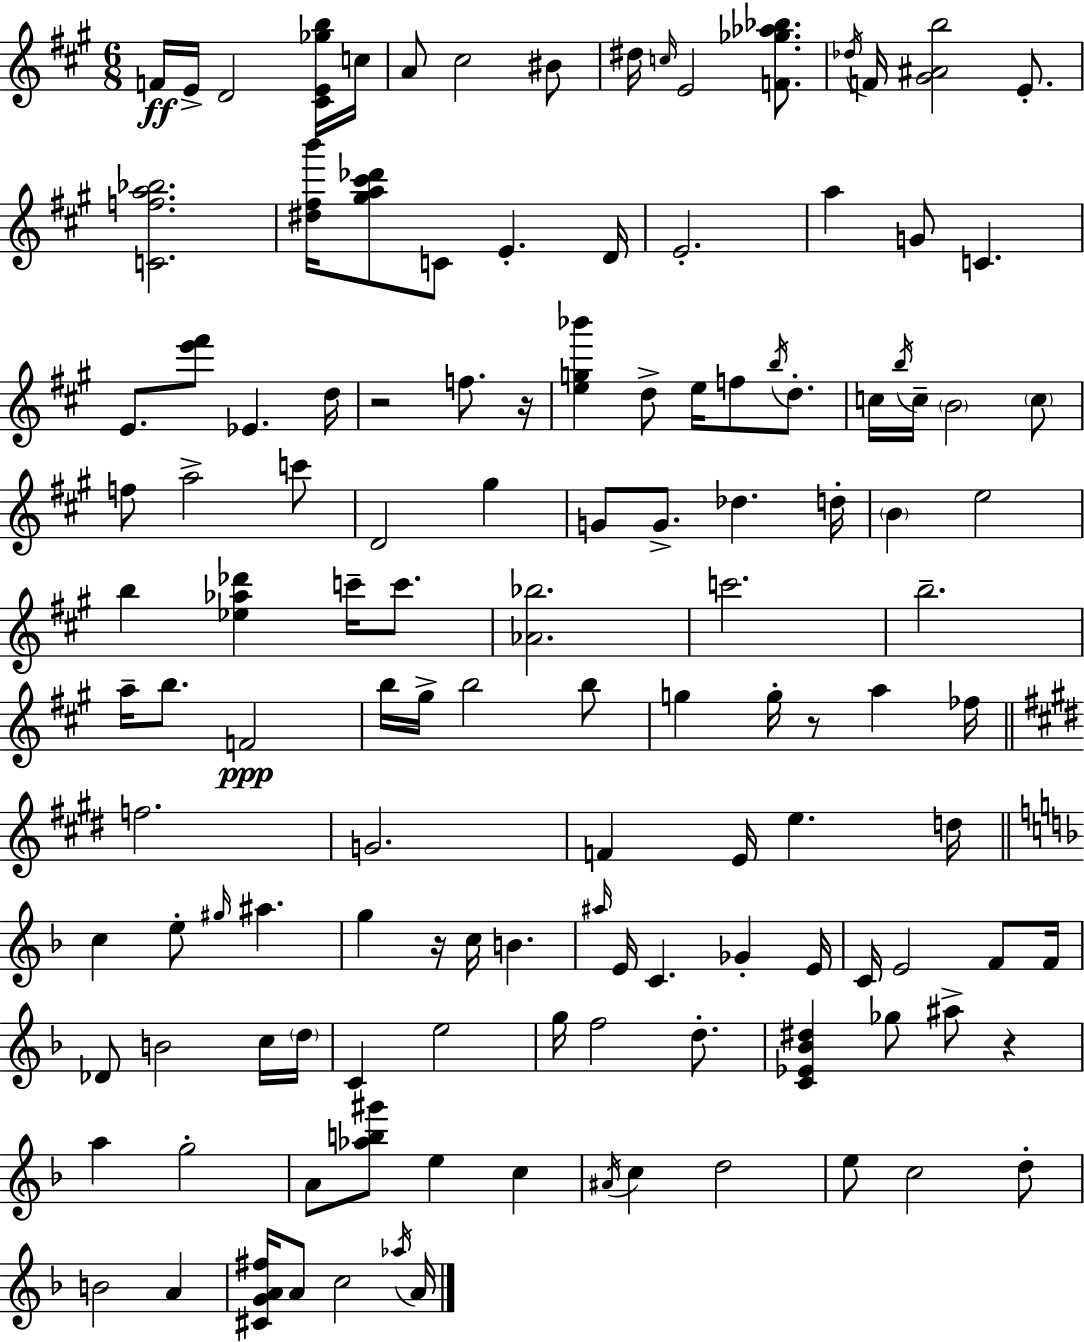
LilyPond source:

{
  \clef treble
  \numericTimeSignature
  \time 6/8
  \key a \major
  f'16\ff e'16-> d'2 <cis' e' ges'' b''>16 c''16 | a'8 cis''2 bis'8 | dis''16 \grace { c''16 } e'2 <f' ges'' aes'' bes''>8. | \acciaccatura { des''16 } f'16 <gis' ais' b''>2 e'8.-. | \break <c' f'' a'' bes''>2. | <dis'' fis'' b'''>16 <gis'' a'' cis''' des'''>8 c'8 e'4.-. d'16 | e'2.-. | a''4 g'8 c'4. | \break e'8. <e''' fis'''>8 ees'4. d''16 | r2 f''8. r16 | <e'' g'' bes'''>4 d''8-> e''16 f''8 \acciaccatura { b''16 } d''8.-. | c''16 \acciaccatura { b''16 } c''16-- \parenthesize b'2 \parenthesize c''8 | \break f''8 a''2-> c'''8 | d'2 gis''4 | g'8 g'8.-> des''4. d''16-. | \parenthesize b'4 e''2 | \break b''4 <ees'' aes'' des'''>4 c'''16-- c'''8. | <aes' bes''>2. | c'''2. | b''2.-- | \break a''16-- b''8. f'2\ppp | b''16 gis''16-> b''2 b''8 | g''4 g''16-. r8 a''4 fes''16 | \bar "||" \break \key e \major f''2. | g'2. | f'4 e'16 e''4. d''16 | \bar "||" \break \key f \major c''4 e''8-. \grace { gis''16 } ais''4. | g''4 r16 c''16 b'4. | \grace { ais''16 } e'16 c'4. ges'4-. e'16 | c'16 e'2 f'8 f'16 | \break des'8 b'2 c''16 \parenthesize d''16 | c'4 e''2 | g''16 f''2 d''8.-. | <c' ees' bes' dis''>4 ges''8 ais''8-> r4 | \break a''4 g''2-. | a'8 <aes'' b'' gis'''>8 e''4 c''4 | \acciaccatura { ais'16 } c''4 d''2 | e''8 c''2 d''8-. | \break b'2 a'4 | <cis' g' a' fis''>16 a'8 c''2 \acciaccatura { aes''16 } a'16 | \bar "|."
}